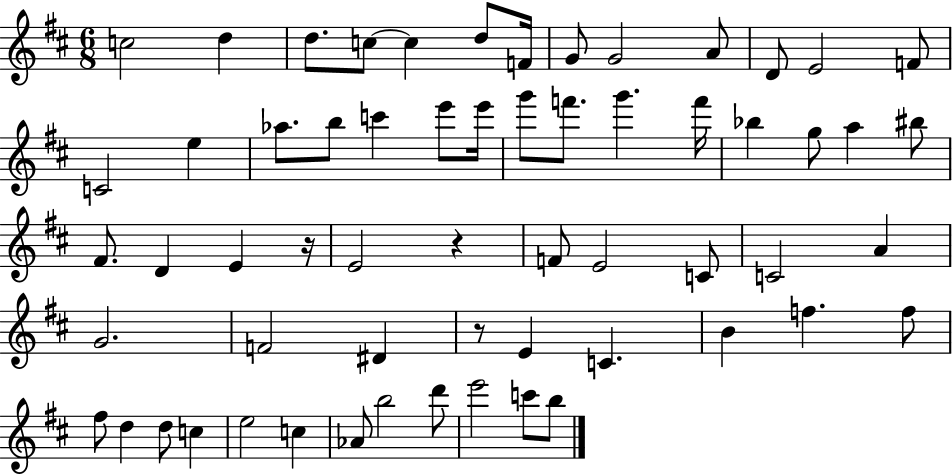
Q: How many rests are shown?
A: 3